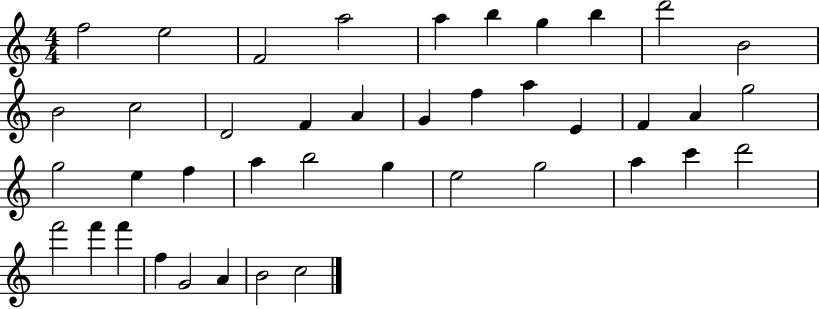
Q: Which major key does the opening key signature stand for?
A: C major